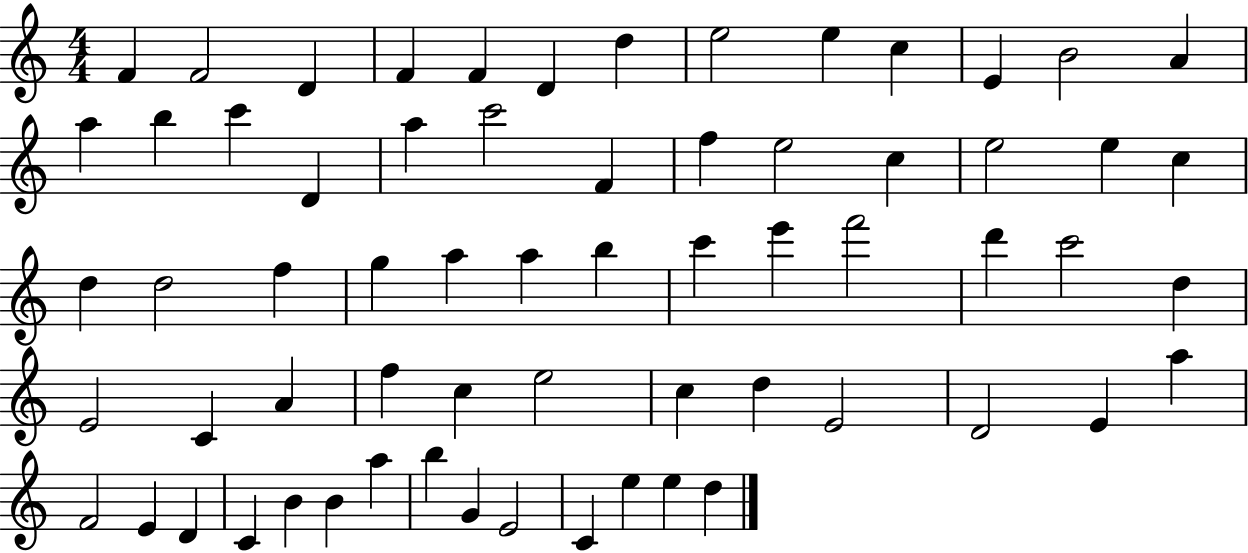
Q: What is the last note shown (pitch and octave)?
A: D5